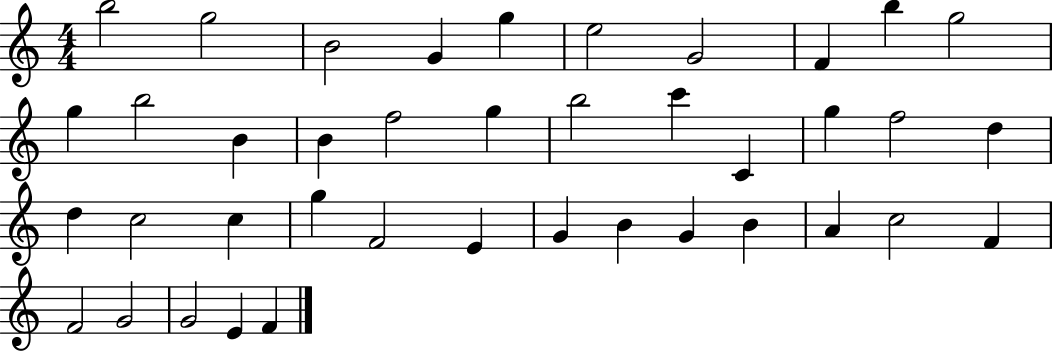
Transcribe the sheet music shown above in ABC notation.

X:1
T:
M:4/4
L:1/8
K:C
b4 g4 | B4 G2 g2 | e4 G4 | F2 b2 g4 |
g2 b4 B2 | B2 f4 g2 | b4 c'2 C2 | g2 f4 d2 |
d2 c4 c2 | g2 F4 E2 | G2 B2 G2 B2 | A2 c4 F2 |
F4 G4 | G4 E2 F2 |]